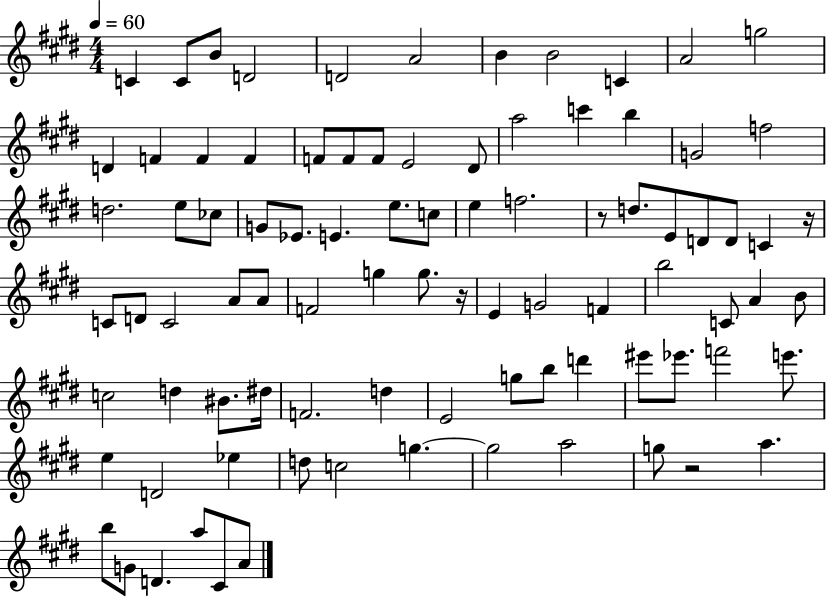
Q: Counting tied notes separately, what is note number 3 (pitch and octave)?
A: B4